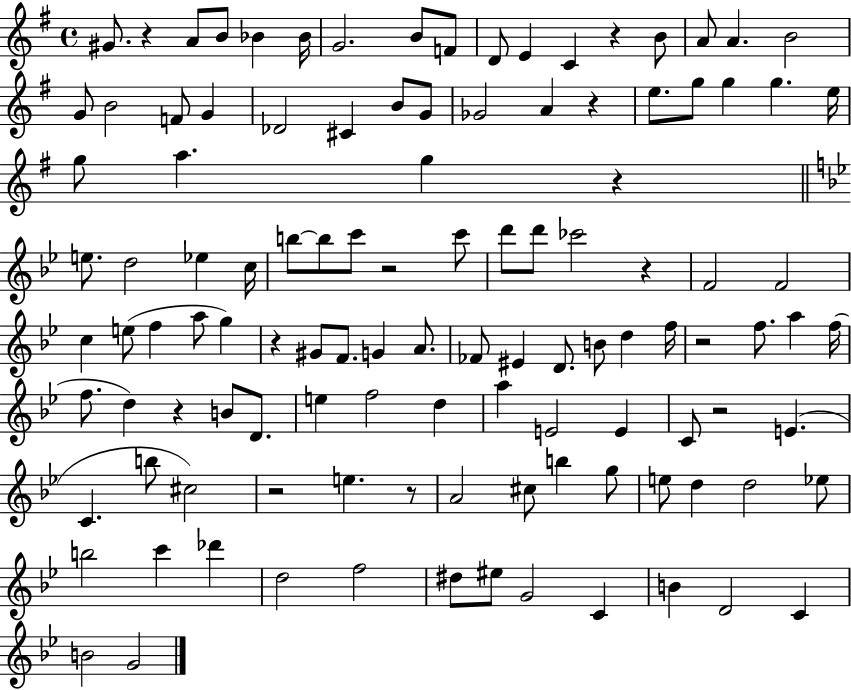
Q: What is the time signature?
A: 4/4